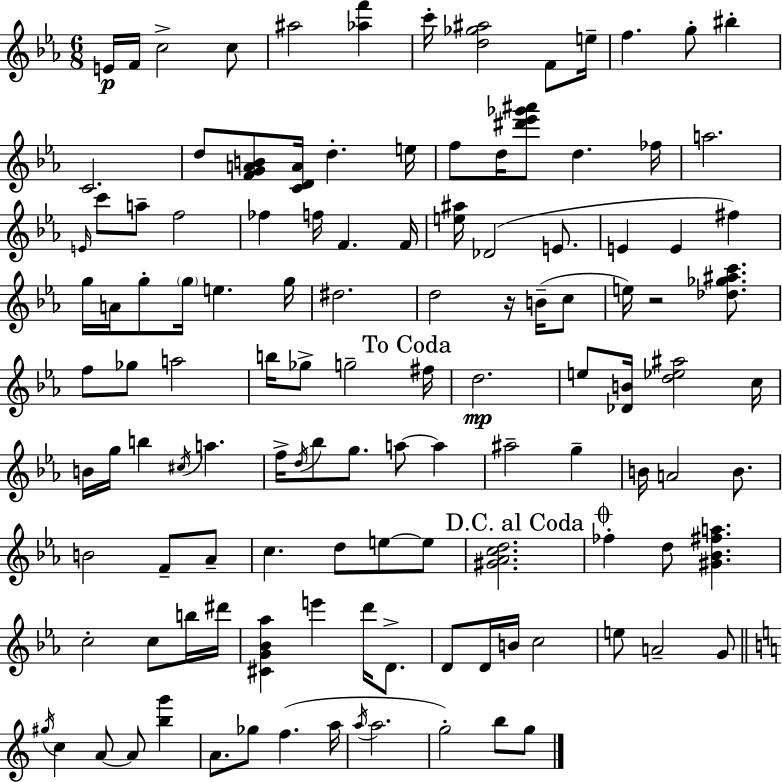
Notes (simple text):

E4/s F4/s C5/h C5/e A#5/h [Ab5,F6]/q C6/s [D5,Gb5,A#5]/h F4/e E5/s F5/q. G5/e B#5/q C4/h. D5/e [F4,G4,A4,B4]/e [C4,D4,A4]/s D5/q. E5/s F5/e D5/s [D#6,Eb6,Gb6,A#6]/e D5/q. Fb5/s A5/h. {E4/s} C6/e A5/e F5/h Fb5/q F5/s F4/q. F4/s [E5,A#5]/s Db4/h E4/e. E4/q E4/q F#5/q G5/s A4/s G5/e G5/s E5/q. G5/s D#5/h. D5/h R/s B4/s C5/e E5/s R/h [Db5,Gb5,A#5,C6]/e. F5/e Gb5/e A5/h B5/s Gb5/e G5/h F#5/s D5/h. E5/e [Db4,B4]/s [D5,Eb5,A#5]/h C5/s B4/s G5/s B5/q {C#5/s} A5/q. F5/s {D5/s} Bb5/e G5/e. A5/e A5/q A#5/h G5/q B4/s A4/h B4/e. B4/h F4/e Ab4/e C5/q. D5/e E5/e E5/e [G#4,Ab4,C5,D5]/h. Fb5/q D5/e [G#4,Bb4,F#5,A5]/q. C5/h C5/e B5/s D#6/s [C#4,G4,Bb4,Ab5]/q E6/q D6/s D4/e. D4/e D4/s B4/s C5/h E5/e A4/h G4/e {G#5/s} C5/q A4/e A4/e [B5,G6]/q A4/e. Gb5/e F5/q. A5/s {A5/s} A5/h. G5/h B5/e G5/e